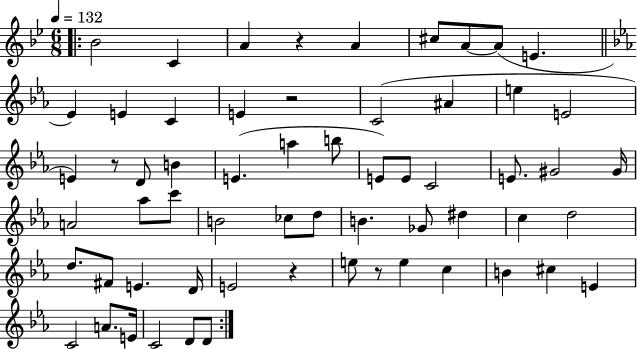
X:1
T:
M:6/8
L:1/8
Q:1/4=132
K:Bb
|: B4 C2 | A2 z2 A2 | ^c A- (A =E3 ||
K:Eb
E2) =E2 C2 | =E2 z4 | (C4 ^A2 | =e2 =E4 |
=E2) z D =B2 | (=E3 =a2 =b | =E) =E C4 | =E3/2 ^G4 ^G/2 |
=A4 _a c' | =B4 _c d | =B3 _G ^d2 | c2 d4 |
d3/2 ^F =E3 D/2 | =E4 z2 | =e z =e2 c2 | =B2 ^c2 =E2 |
C4 =A3/2 =E/2 | C4 D D :|